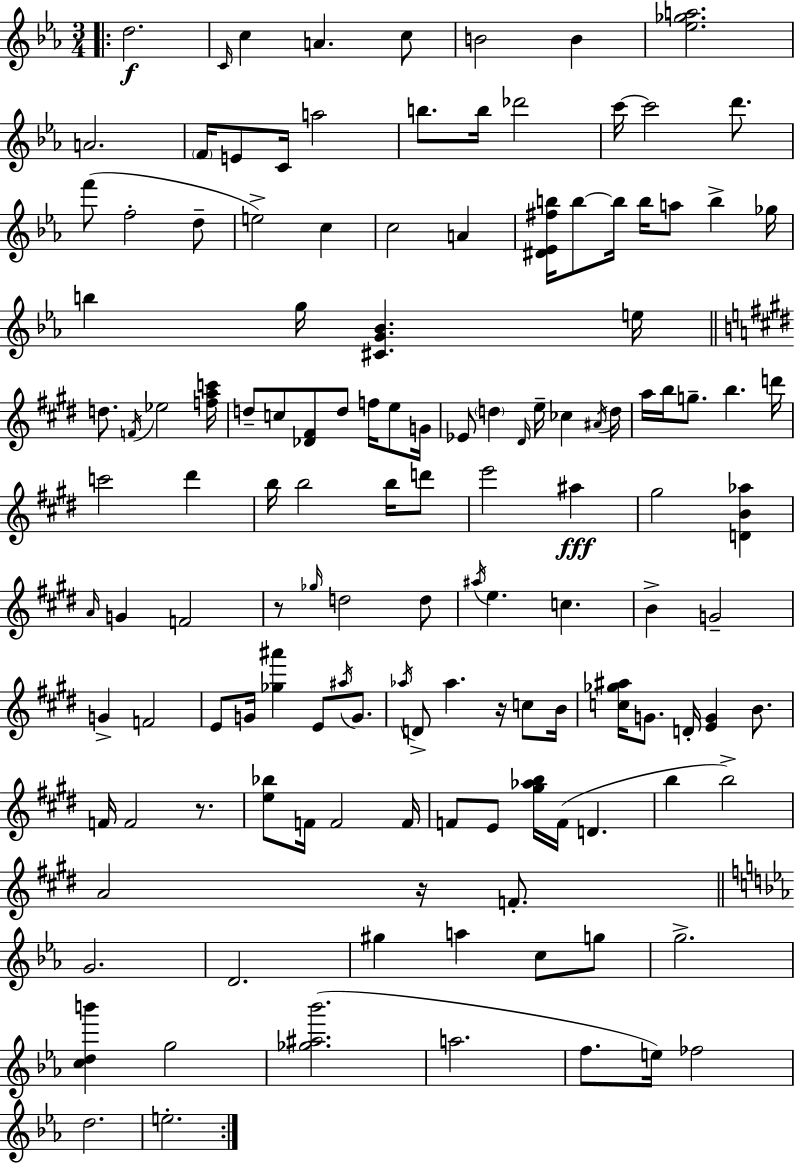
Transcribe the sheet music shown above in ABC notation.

X:1
T:
M:3/4
L:1/8
K:Eb
|: !f!d6 | {C/2} c2 =A3 c | =B4 =B2 | [e_g=a]6 |
=A6 | F/2 =E C/2 =a4 | =b3/2 =b/2 _d'4 | c'/2- c'4 d'3/2 |
(f' .f4 !tenuto!d | !accent!=e4) c2 | c4 =A2 | [^DE^f=b]/2 =b- =b/2 =b/2 =a !accent!=b2 _g/2 |
=b2 g/2 [^CG_B]3 =e/2 ||
K:E
=d3/2 {/=F/2} _e4 [=fa=c']/2 | !tenuto!=d =c [_DF] =d =f/2 e =G/2 | _E =d2 {^D/2} !tenuto!=e/2 _c2 {/^A/2} =d/2 | a/2 b/2 !tenuto!=g3/2 b3 =d'/2 |
=c'4 d'2 | b/2 b4 b/2 =d' | e'4 !fff!^a2 | g4 [=DB_a]2 |
{A/2} =G2 =F4 | z {_g/2} =d4 =d | {/^a/2} e3 =c3 | !accent!B2 !tenuto!=G4 |
!accent!=G2 =F4 | E =G/2 [_g^a']2 E {/^a/2} =G3/2 | {/_a/2} !accent!=D _a3 z/2 =c B/2 | [=c_g^a]/2 =G3/2 .=D/2 [E=G]2 B3/2 |
=F/2 =F4 z3/2 | [e_b] =F/2 =F4 =F/2 | =F E [g_ab]/2 (=F/2 =D3 | b2 !accent!b4) |
A4 z/2 .=F3/2 ||
K:Eb
G6 | D6 | ^g2 =a2 c =g | !accent!g6 |
[cd=b']2 g4 | ([_g^ab']6 | =a6 | f3/2 =e/2) _f4 |
d6 | .=e6 :|